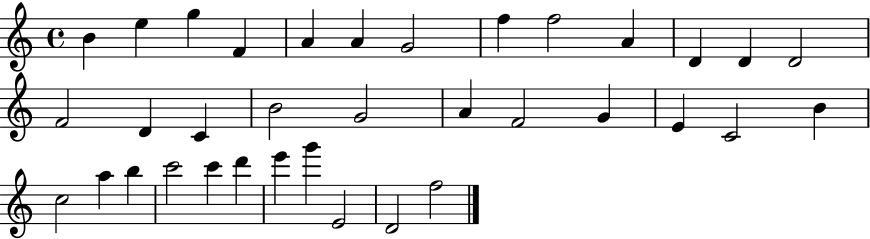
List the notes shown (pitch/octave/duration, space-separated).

B4/q E5/q G5/q F4/q A4/q A4/q G4/h F5/q F5/h A4/q D4/q D4/q D4/h F4/h D4/q C4/q B4/h G4/h A4/q F4/h G4/q E4/q C4/h B4/q C5/h A5/q B5/q C6/h C6/q D6/q E6/q G6/q E4/h D4/h F5/h